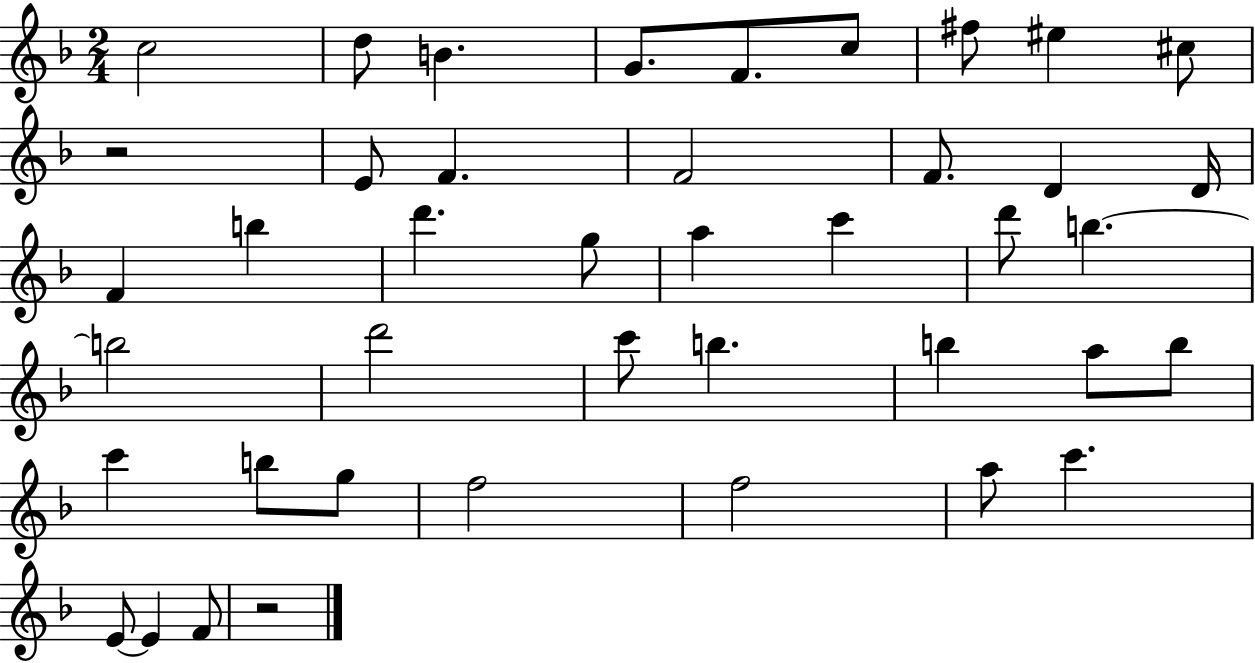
C5/h D5/e B4/q. G4/e. F4/e. C5/e F#5/e E#5/q C#5/e R/h E4/e F4/q. F4/h F4/e. D4/q D4/s F4/q B5/q D6/q. G5/e A5/q C6/q D6/e B5/q. B5/h D6/h C6/e B5/q. B5/q A5/e B5/e C6/q B5/e G5/e F5/h F5/h A5/e C6/q. E4/e E4/q F4/e R/h